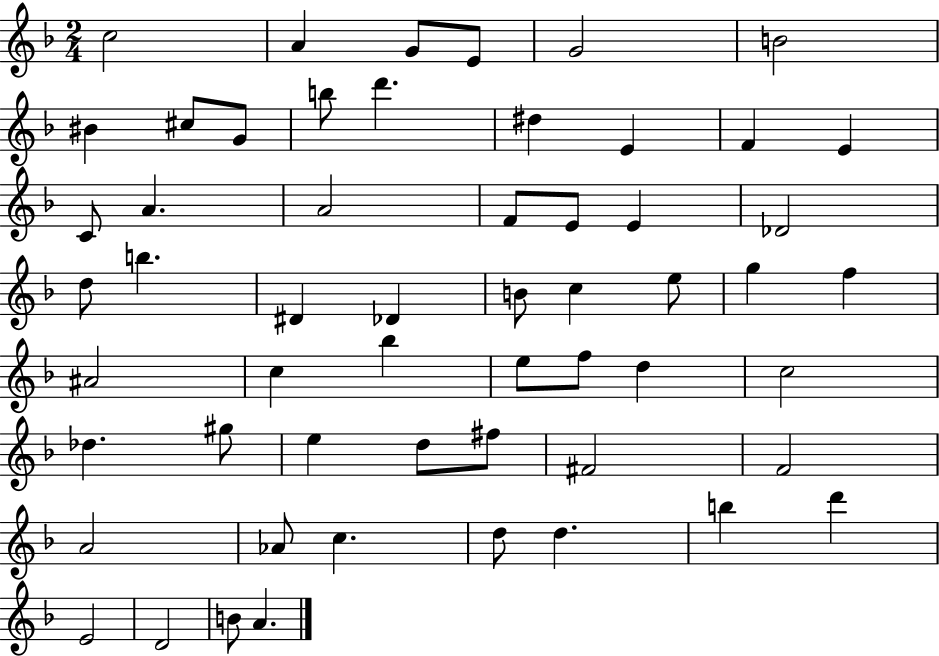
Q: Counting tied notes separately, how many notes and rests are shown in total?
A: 56